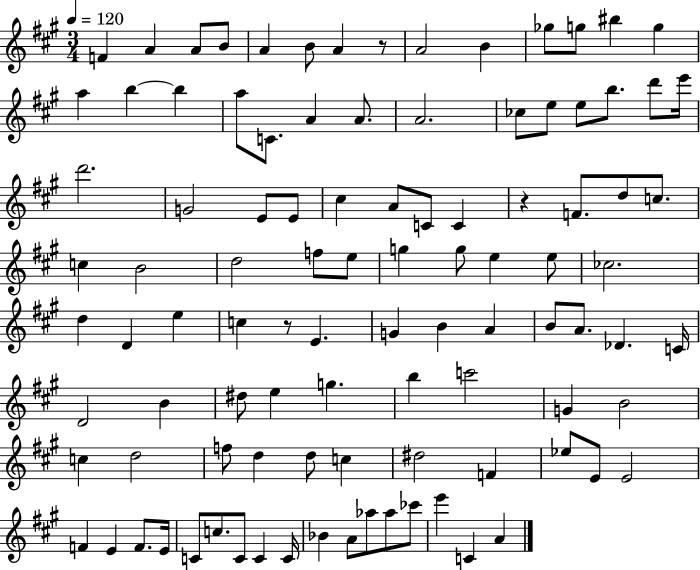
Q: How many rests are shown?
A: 3